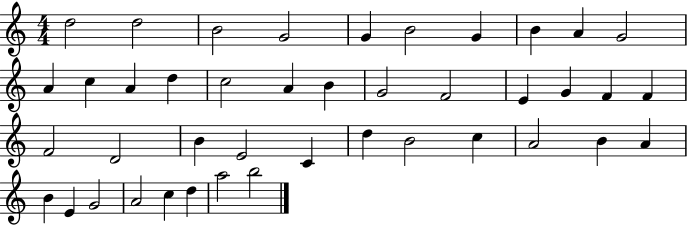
X:1
T:
M:4/4
L:1/8
K:C
d4 d4 | B4 G4 | G2 B4 G2 | B2 A2 G4 |
A2 c2 A2 d2 | c4 A2 B2 | G4 F4 | E2 G2 F2 F2 |
F4 D4 | B2 E4 C2 | d2 B4 c2 | A4 B2 A2 |
B2 E2 G4 | A4 c2 d2 | a4 b4 |]